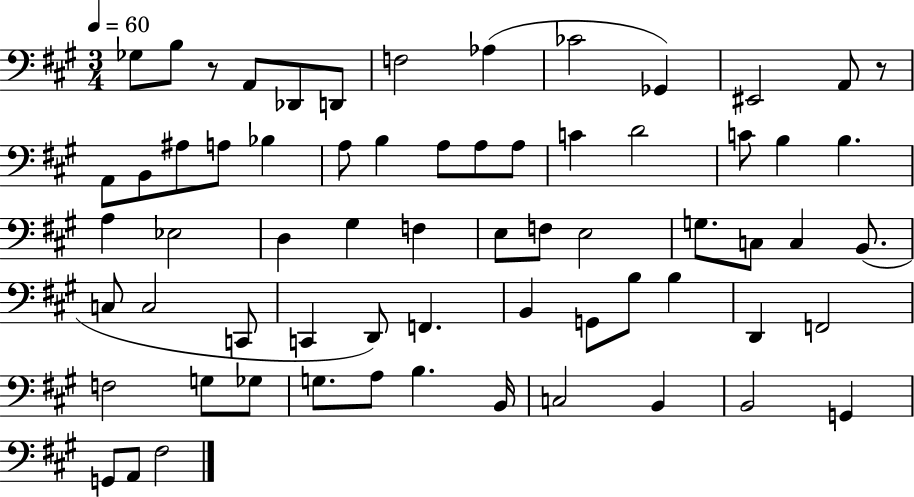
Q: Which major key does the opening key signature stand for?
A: A major